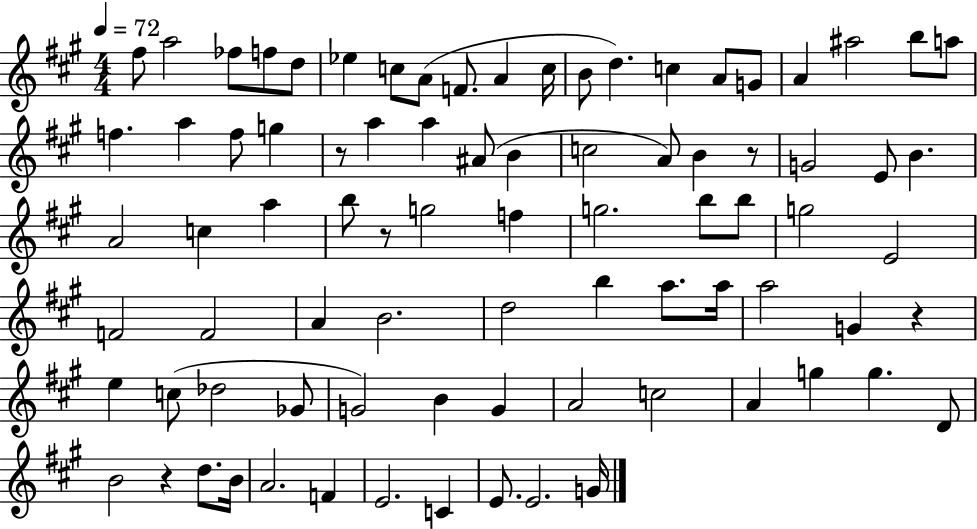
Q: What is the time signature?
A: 4/4